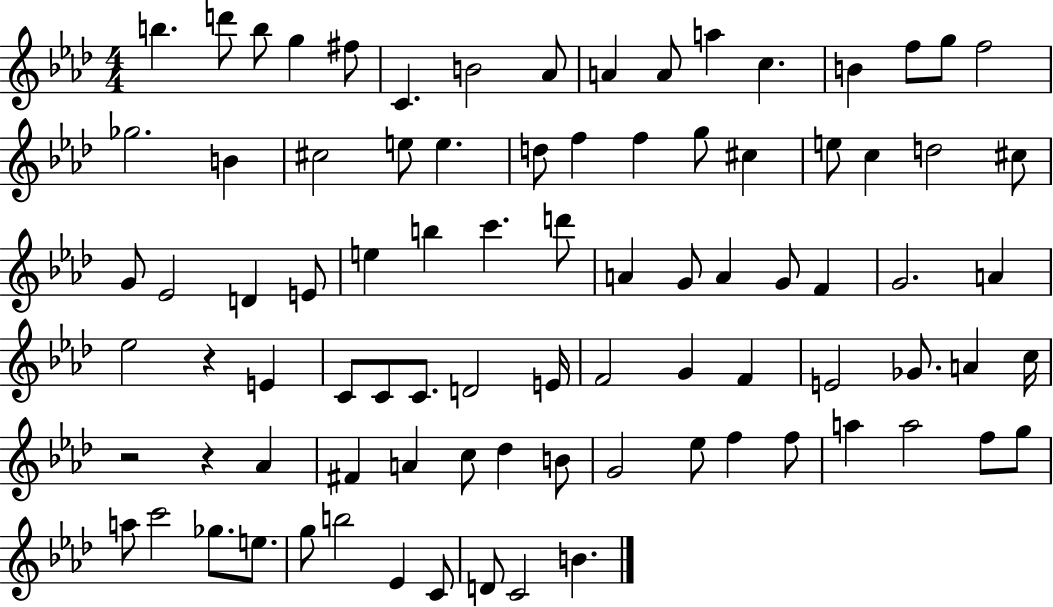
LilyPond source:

{
  \clef treble
  \numericTimeSignature
  \time 4/4
  \key aes \major
  b''4. d'''8 b''8 g''4 fis''8 | c'4. b'2 aes'8 | a'4 a'8 a''4 c''4. | b'4 f''8 g''8 f''2 | \break ges''2. b'4 | cis''2 e''8 e''4. | d''8 f''4 f''4 g''8 cis''4 | e''8 c''4 d''2 cis''8 | \break g'8 ees'2 d'4 e'8 | e''4 b''4 c'''4. d'''8 | a'4 g'8 a'4 g'8 f'4 | g'2. a'4 | \break ees''2 r4 e'4 | c'8 c'8 c'8. d'2 e'16 | f'2 g'4 f'4 | e'2 ges'8. a'4 c''16 | \break r2 r4 aes'4 | fis'4 a'4 c''8 des''4 b'8 | g'2 ees''8 f''4 f''8 | a''4 a''2 f''8 g''8 | \break a''8 c'''2 ges''8. e''8. | g''8 b''2 ees'4 c'8 | d'8 c'2 b'4. | \bar "|."
}